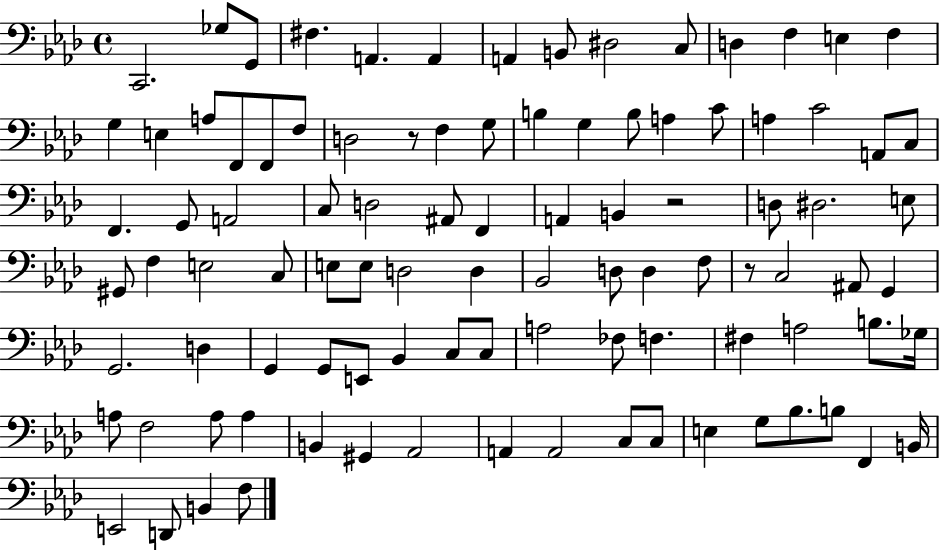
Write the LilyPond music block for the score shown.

{
  \clef bass
  \time 4/4
  \defaultTimeSignature
  \key aes \major
  c,2. ges8 g,8 | fis4. a,4. a,4 | a,4 b,8 dis2 c8 | d4 f4 e4 f4 | \break g4 e4 a8 f,8 f,8 f8 | d2 r8 f4 g8 | b4 g4 b8 a4 c'8 | a4 c'2 a,8 c8 | \break f,4. g,8 a,2 | c8 d2 ais,8 f,4 | a,4 b,4 r2 | d8 dis2. e8 | \break gis,8 f4 e2 c8 | e8 e8 d2 d4 | bes,2 d8 d4 f8 | r8 c2 ais,8 g,4 | \break g,2. d4 | g,4 g,8 e,8 bes,4 c8 c8 | a2 fes8 f4. | fis4 a2 b8. ges16 | \break a8 f2 a8 a4 | b,4 gis,4 aes,2 | a,4 a,2 c8 c8 | e4 g8 bes8. b8 f,4 b,16 | \break e,2 d,8 b,4 f8 | \bar "|."
}